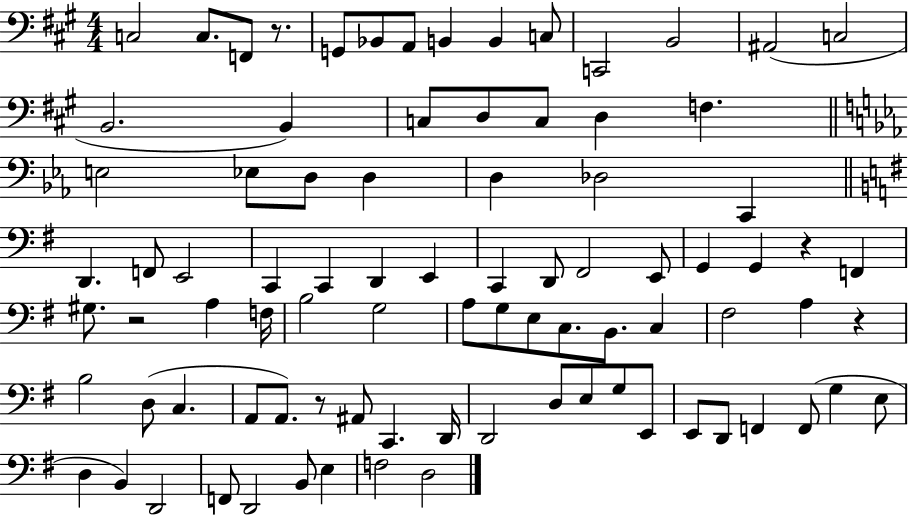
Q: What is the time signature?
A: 4/4